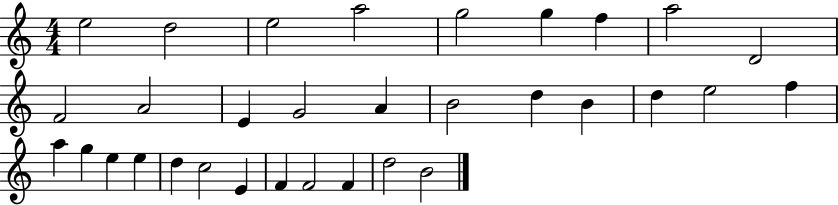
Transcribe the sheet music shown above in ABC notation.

X:1
T:
M:4/4
L:1/8
K:C
e4 d4 | e4 a4 | g4 g2 f2 | a4 D4 |
F4 A4 | E2 G4 A2 | B4 d2 B2 | d2 e4 f2 |
a2 g2 e2 e2 | d2 c4 E2 | F2 F4 F2 | d4 B4 |]